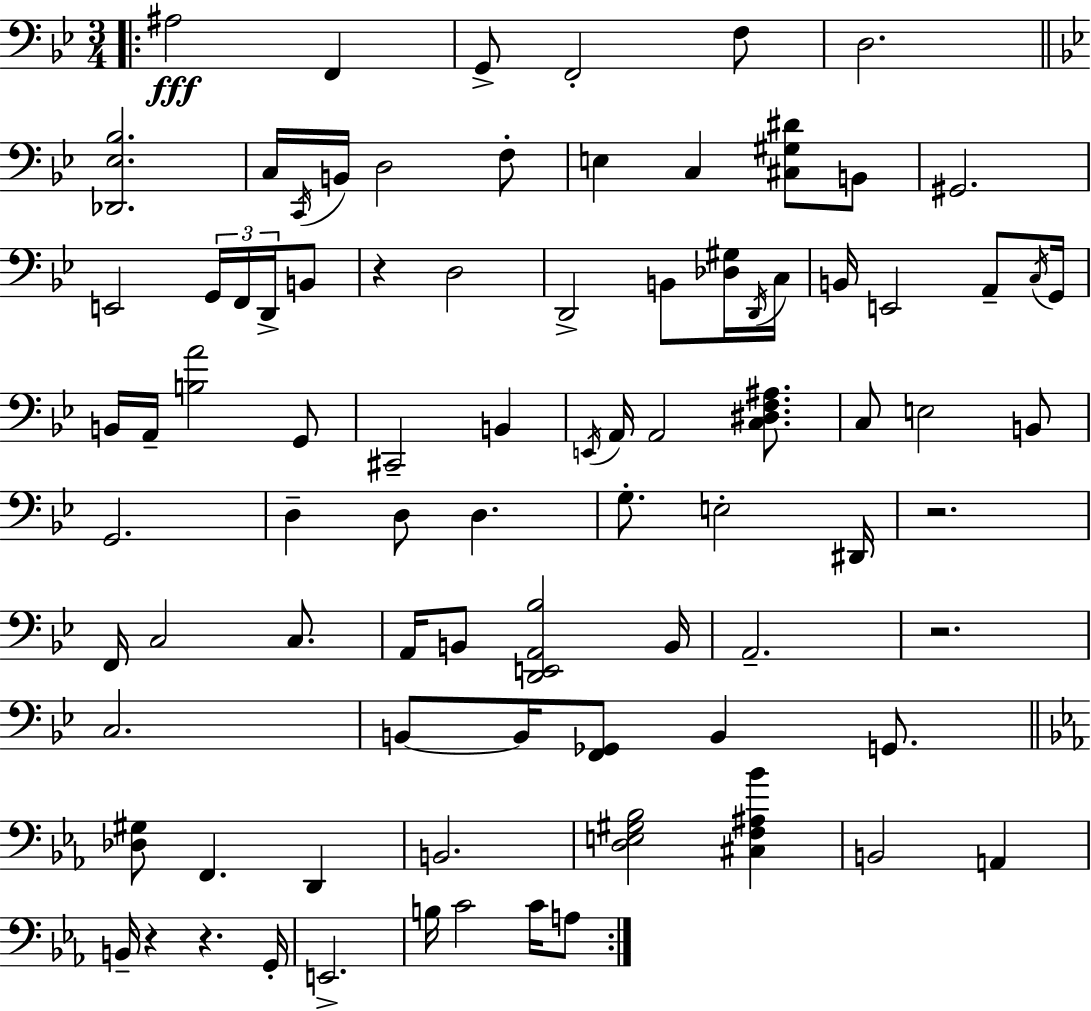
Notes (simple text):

A#3/h F2/q G2/e F2/h F3/e D3/h. [Db2,Eb3,Bb3]/h. C3/s {C2/s} B2/s D3/h F3/e E3/q C3/q [C#3,G#3,D#4]/e B2/e G#2/h. E2/h 3(G2/s F2/s D2/s) B2/e R/q D3/h D2/h B2/e [Db3,G#3]/s {D2/s} C3/s B2/s E2/h A2/e {C3/s} G2/s B2/s A2/s [B3,A4]/h G2/e C#2/h B2/q {E2/s} A2/s A2/h [C3,D#3,F3,A#3]/e. C3/e E3/h B2/e G2/h. D3/q D3/e D3/q. G3/e. E3/h D#2/s R/h. F2/s C3/h C3/e. A2/s B2/e [D2,E2,A2,Bb3]/h B2/s A2/h. R/h. C3/h. B2/e B2/s [F2,Gb2]/e B2/q G2/e. [Db3,G#3]/e F2/q. D2/q B2/h. [D3,E3,G#3,Bb3]/h [C#3,F3,A#3,Bb4]/q B2/h A2/q B2/s R/q R/q. G2/s E2/h. B3/s C4/h C4/s A3/e